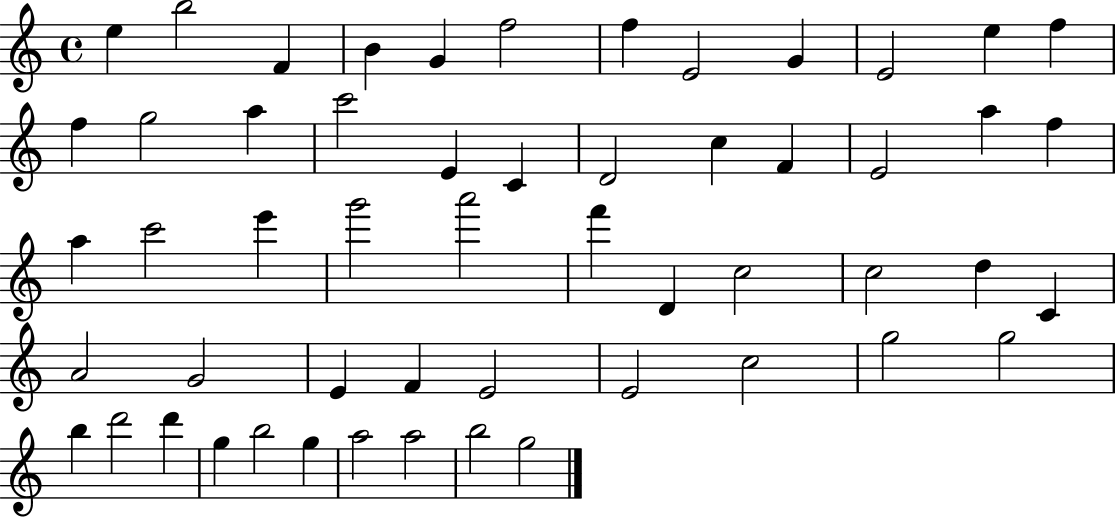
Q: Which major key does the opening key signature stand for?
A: C major